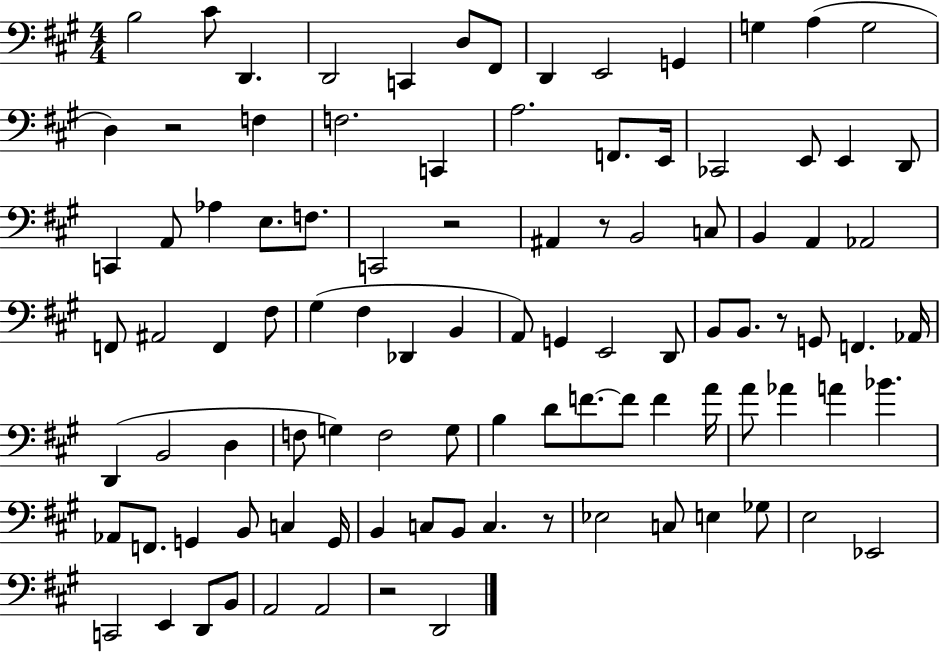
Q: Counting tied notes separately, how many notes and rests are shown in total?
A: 99